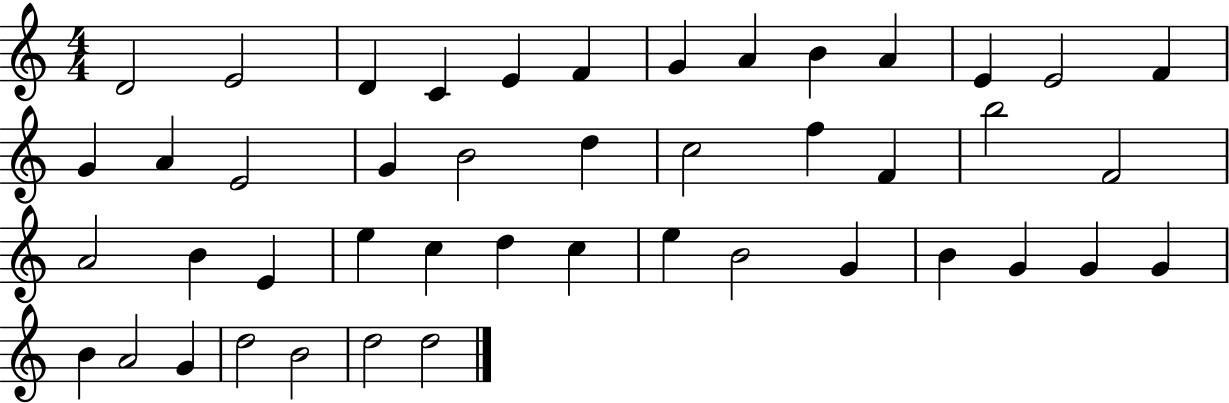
{
  \clef treble
  \numericTimeSignature
  \time 4/4
  \key c \major
  d'2 e'2 | d'4 c'4 e'4 f'4 | g'4 a'4 b'4 a'4 | e'4 e'2 f'4 | \break g'4 a'4 e'2 | g'4 b'2 d''4 | c''2 f''4 f'4 | b''2 f'2 | \break a'2 b'4 e'4 | e''4 c''4 d''4 c''4 | e''4 b'2 g'4 | b'4 g'4 g'4 g'4 | \break b'4 a'2 g'4 | d''2 b'2 | d''2 d''2 | \bar "|."
}